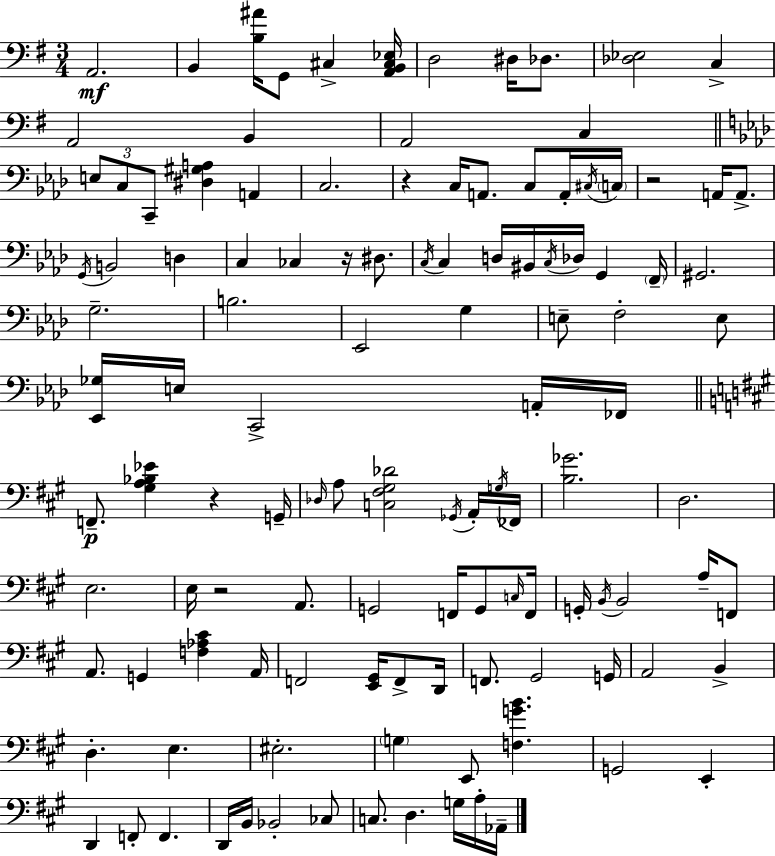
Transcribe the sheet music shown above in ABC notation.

X:1
T:
M:3/4
L:1/8
K:Em clef=bass
!mf!A,,6 | B,,2 [B,^A]/2 G,, !accent!^C,2 [=A,,B,,^C,_E,]/2 | D,4 ^D,/2 _D,3/2 | [_D,_E,]4 !accent!C,2 |
A,,4 B,,2 | A,,4 C,2 ||
K:Ab clef=bass
(3=E, C, !tenuto!C,, [^D,^G,=A,]2 =A,,2 | C,6 | z2 C,/2 =A,,3/2 C, .=A,,/2 {/^C,/2} =C,/2 | z4 =A,,/2 !accent!=A,,3/2 |
{/G,,/2} =B,,4 =D,2 | C,2 _C,2 z/2 ^D,3/2 | {/C,/2} C,2 =D,/2 ^B,,/2 {/C,/2} _D,/2 G,,2 !tenuto!F,,/2 | ^G,,6 |
!tenuto!G,6 | =B,6 | E,,4 G,2 | !tenuto!=E, .F,4 =E, |
[E,,_G,]/2 =E,/2 !accent!C,,4 .=A,,/2 _F,,/2 ||
K:A clef=bass
!p!!tenuto!=F,,3/2 [G,A,_B,_E]2 z2 !tenuto!=G,,/2 | {_D,/2} A, [=C,F,G,_D]4 {/_G,,/2} .A,,/2 {/=G,/2} _F,,/2 | [B,_G]6 | D,6 |
E,6 | E,/2 z4 A,,3/2 | =G,,4 =F,,/2 =G,, {=C,/2} =F,,/2 | .=G,,/2 {/B,,/2} B,,4 !tenuto!A,/2 =F,, |
A,,3/2 =G,,2 [=F,_A,C]2 =A,,/2 | =F,,4 [E,,G,,]/2 !accent!=F,, D,,/2 | =F,,3/2 G,,4 =G,,/2 | A,,4 !accent!B,,2 |
.D,3 E,3 | .^E,6 | =G,2 E,, [=F,=GB]3 | =G,,4 .E,,2 |
D,,2 .=F,, =F,,3 | D,,/2 B,,/2 ._B,,4 _C, | =C,3/2 D,3 =G,/2 .A,/2 !tenuto!_A,,/2 |]